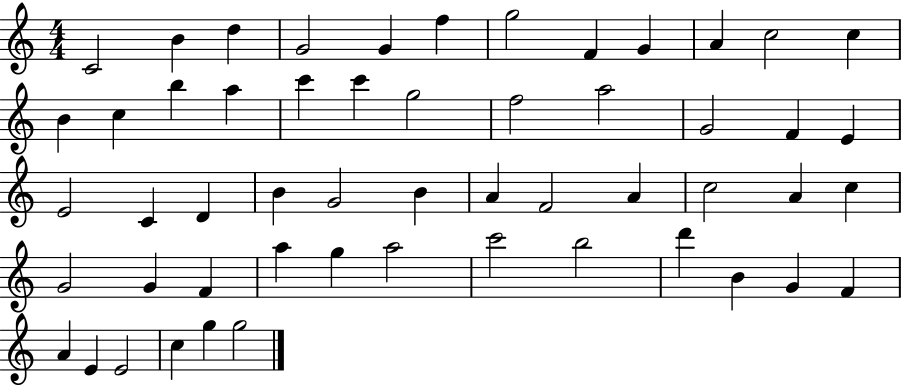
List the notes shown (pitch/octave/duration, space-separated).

C4/h B4/q D5/q G4/h G4/q F5/q G5/h F4/q G4/q A4/q C5/h C5/q B4/q C5/q B5/q A5/q C6/q C6/q G5/h F5/h A5/h G4/h F4/q E4/q E4/h C4/q D4/q B4/q G4/h B4/q A4/q F4/h A4/q C5/h A4/q C5/q G4/h G4/q F4/q A5/q G5/q A5/h C6/h B5/h D6/q B4/q G4/q F4/q A4/q E4/q E4/h C5/q G5/q G5/h